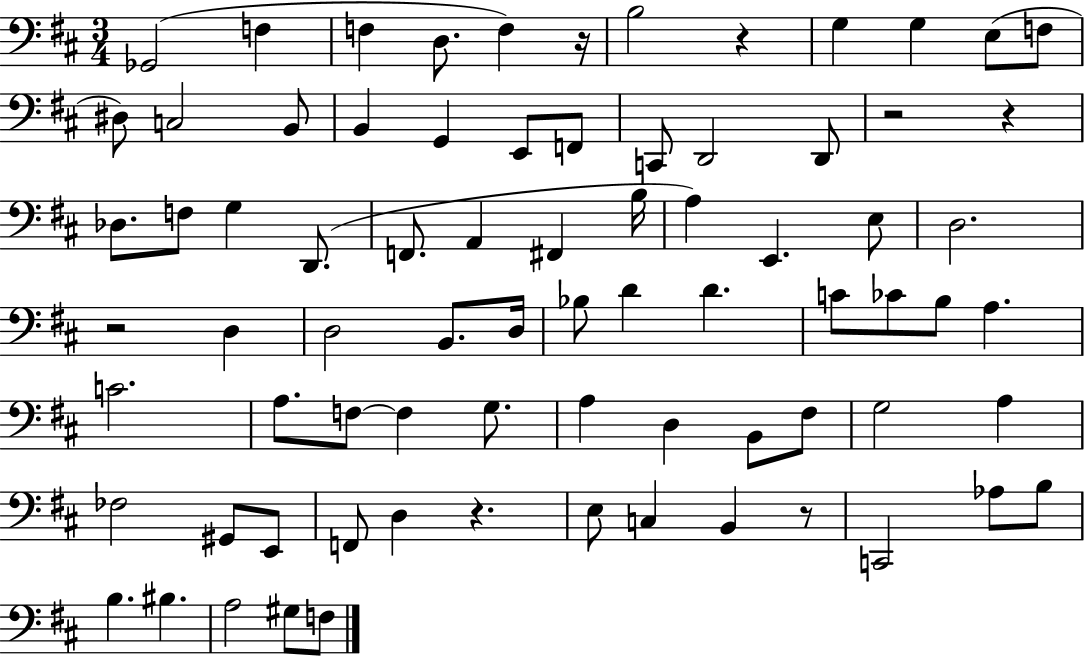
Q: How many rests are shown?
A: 7